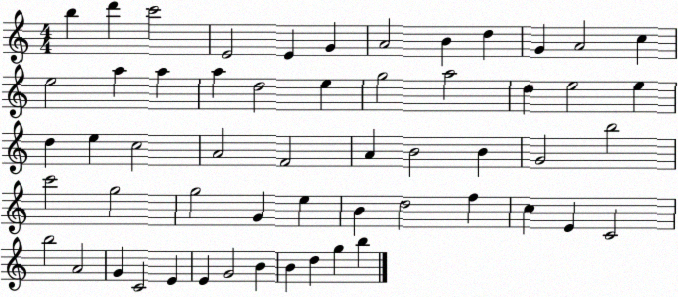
X:1
T:
M:4/4
L:1/8
K:C
b2 d'2 c'4 | E4 E2 G2 | A4 B2 d2 | G2 A4 c2 |
e4 a2 a2 | a2 d4 e2 | g4 a4 | d2 e4 e2 |
d2 e2 c4 | A4 F4 | A2 B4 B2 | G4 b4 |
c'4 g4 | g4 G2 e2 | B2 d4 f2 | c2 E2 C4 |
b4 A4 | G2 C4 E2 | E2 G4 B2 | B2 d2 g2 b2 |]